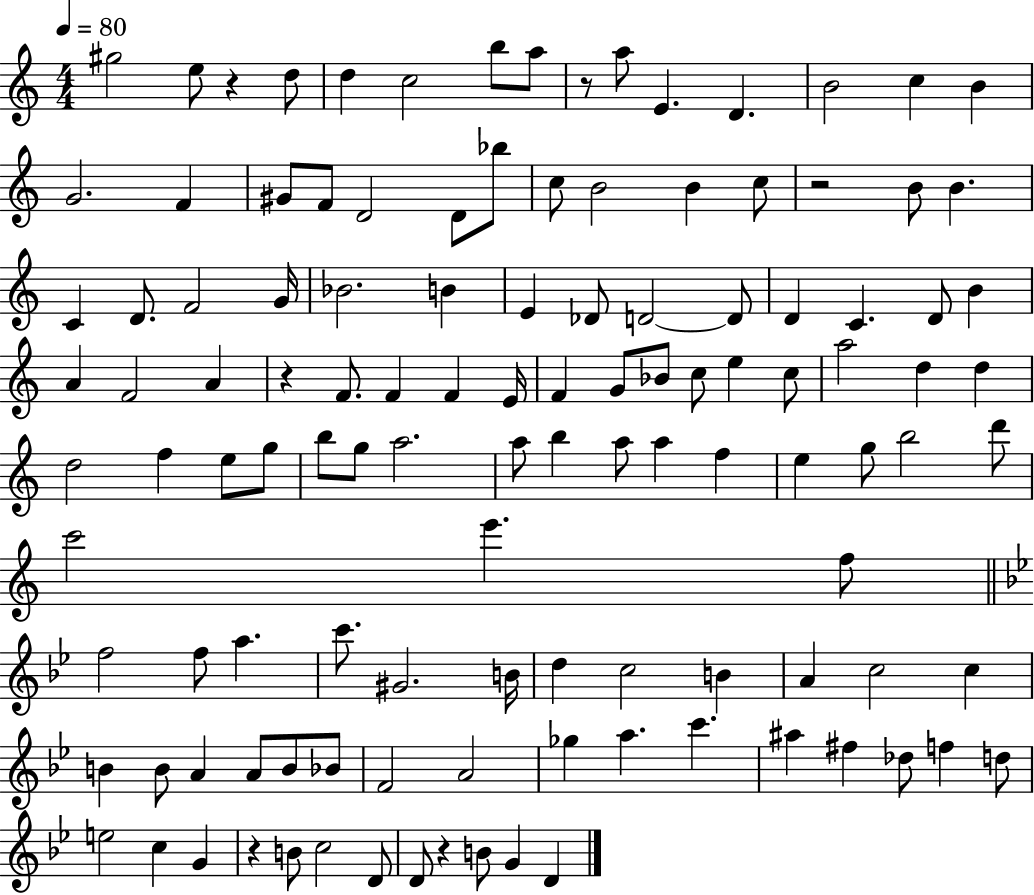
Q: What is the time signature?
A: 4/4